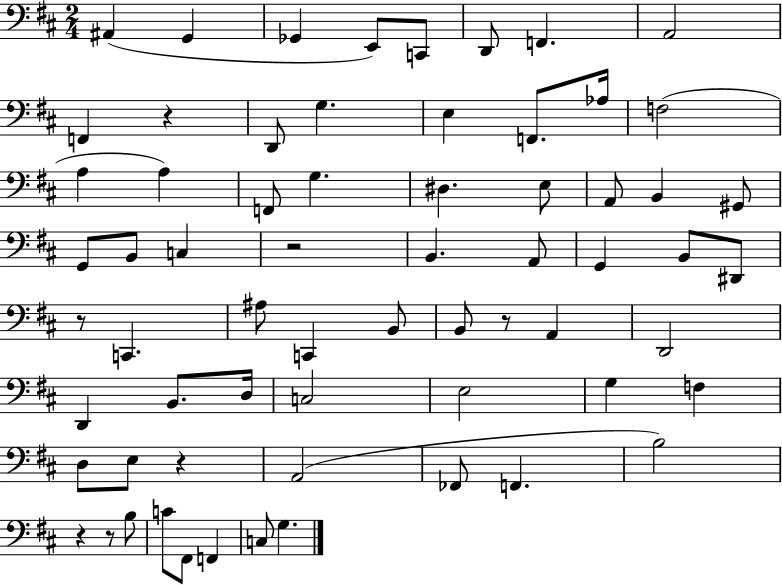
X:1
T:
M:2/4
L:1/8
K:D clef=bass
(^A,,2 G,,2 | _G,,2 E,,) =C,, | D,, =F,,3 | A,,4 |
=F,,2 z2 | D,, G,3 | E,2 =F,,3/2 _A,/2 | (=F,4 |
A,2 A,2) | =F,, G,3 | ^D,3 E, | A,, B,,2 ^G,, |
G,, B,, =C,2 | z4 | B,,3 A,, | G,,2 B,, ^D,, |
z =C,,3 | ^A, =C,,2 B,, | B,, z A,,2 | D,,4 |
D,,2 B,,3/2 D,/2 | =C,4 | E,4 | G,2 =F,2 |
D, E, z2 | (A,,4 | _F,, =F,,3 | B,4) |
z2 z B, | =C F,, =F,,2 | =C, G,3 |]